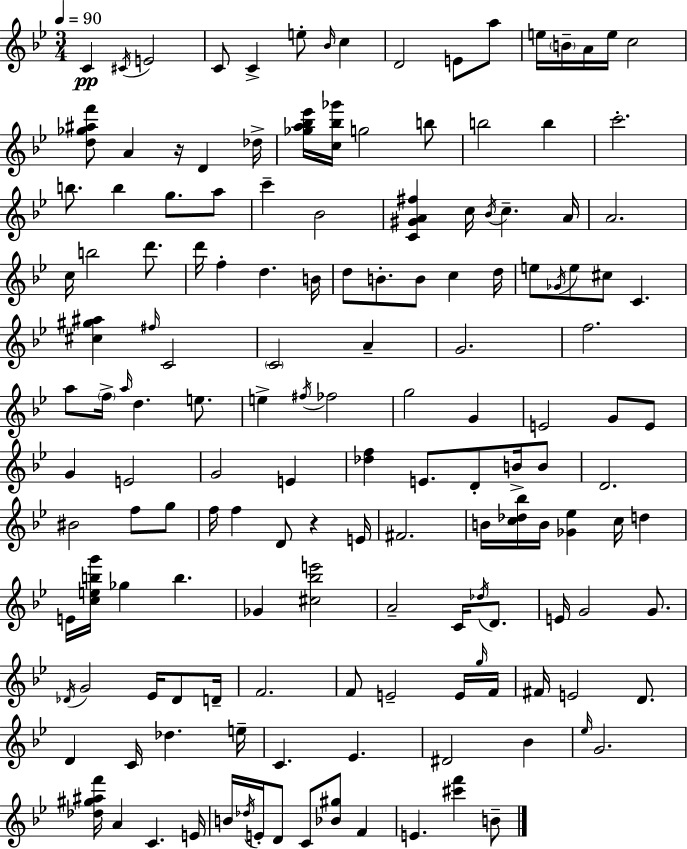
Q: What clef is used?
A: treble